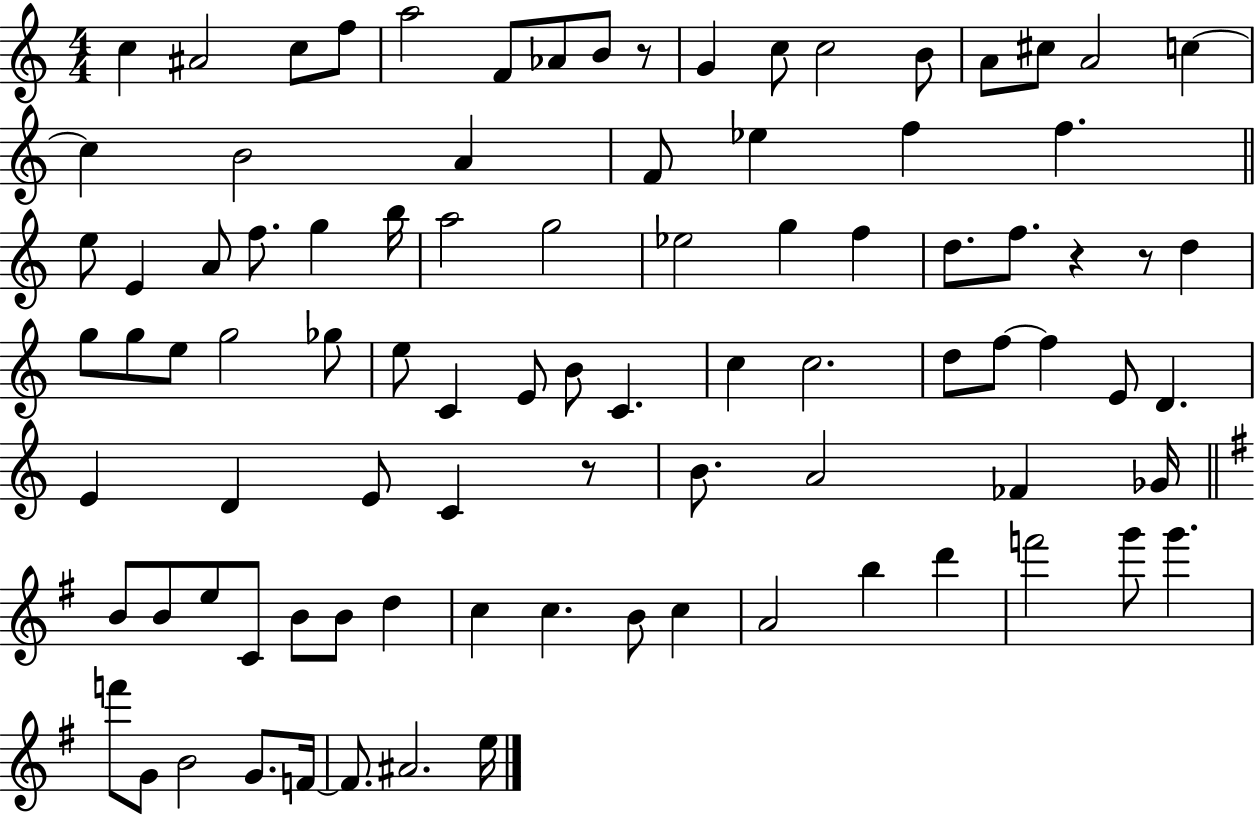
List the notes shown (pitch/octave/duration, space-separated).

C5/q A#4/h C5/e F5/e A5/h F4/e Ab4/e B4/e R/e G4/q C5/e C5/h B4/e A4/e C#5/e A4/h C5/q C5/q B4/h A4/q F4/e Eb5/q F5/q F5/q. E5/e E4/q A4/e F5/e. G5/q B5/s A5/h G5/h Eb5/h G5/q F5/q D5/e. F5/e. R/q R/e D5/q G5/e G5/e E5/e G5/h Gb5/e E5/e C4/q E4/e B4/e C4/q. C5/q C5/h. D5/e F5/e F5/q E4/e D4/q. E4/q D4/q E4/e C4/q R/e B4/e. A4/h Fb4/q Gb4/s B4/e B4/e E5/e C4/e B4/e B4/e D5/q C5/q C5/q. B4/e C5/q A4/h B5/q D6/q F6/h G6/e G6/q. F6/e G4/e B4/h G4/e. F4/s F4/e. A#4/h. E5/s